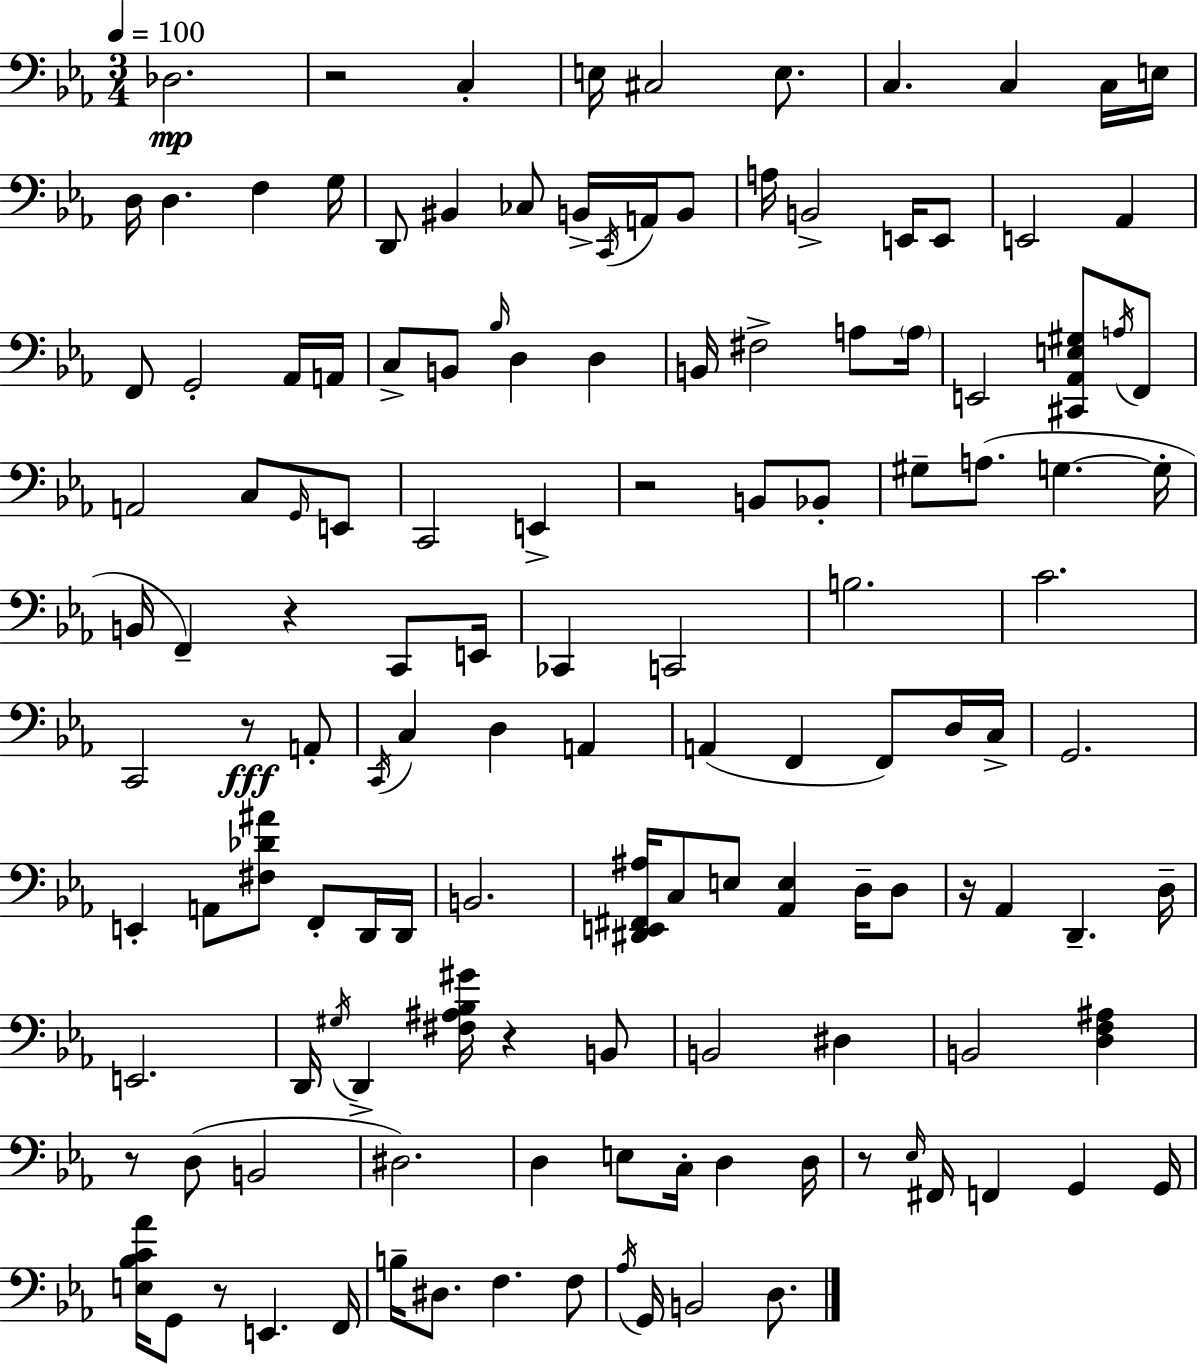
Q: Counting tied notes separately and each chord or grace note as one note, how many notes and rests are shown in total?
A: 135